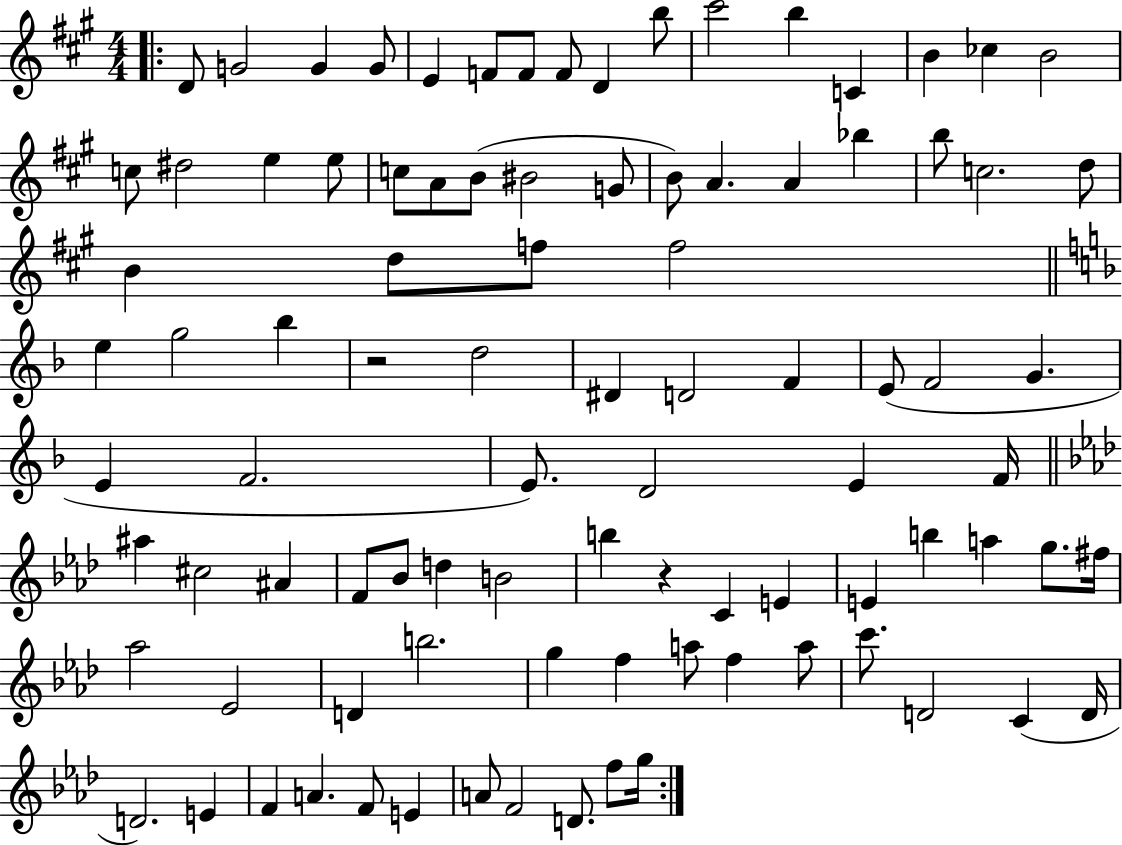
D4/e G4/h G4/q G4/e E4/q F4/e F4/e F4/e D4/q B5/e C#6/h B5/q C4/q B4/q Cb5/q B4/h C5/e D#5/h E5/q E5/e C5/e A4/e B4/e B#4/h G4/e B4/e A4/q. A4/q Bb5/q B5/e C5/h. D5/e B4/q D5/e F5/e F5/h E5/q G5/h Bb5/q R/h D5/h D#4/q D4/h F4/q E4/e F4/h G4/q. E4/q F4/h. E4/e. D4/h E4/q F4/s A#5/q C#5/h A#4/q F4/e Bb4/e D5/q B4/h B5/q R/q C4/q E4/q E4/q B5/q A5/q G5/e. F#5/s Ab5/h Eb4/h D4/q B5/h. G5/q F5/q A5/e F5/q A5/e C6/e. D4/h C4/q D4/s D4/h. E4/q F4/q A4/q. F4/e E4/q A4/e F4/h D4/e. F5/e G5/s